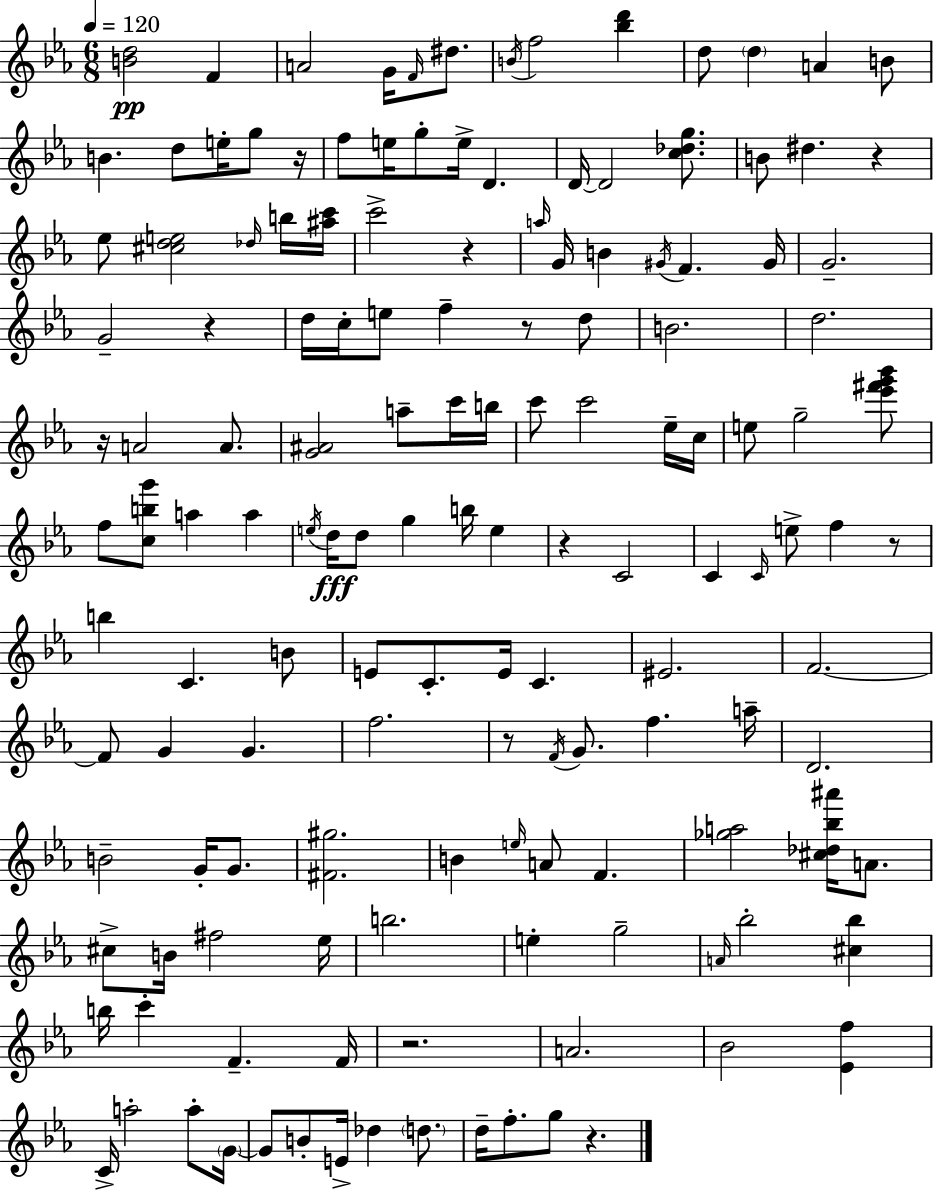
X:1
T:
M:6/8
L:1/8
Q:1/4=120
K:Cm
!pp![=Bd]4 F2 | =A4 G/2 {F/2} ^d3/2 | {/=B/2} f4 [_bd']2 | d d2 =A2 =B |
=B3 d .=e/2 g z/2 | f =e/2 .g !accent!=e/2 D3 | D/2- D4 [c_dg]3/2 | =B ^d3 z2 |
e [^cd=e]4 {_d/2} =b/2 [^a=c']/2 | !accent!c'4 z2 | {=a/2} G/2 =B2 {/^G/2} F3 ^G/2 | !tenuto!G6 |
!tenuto!G4 z2 | d/2 .c/2 =e !tenuto!f2 z d | =B6 | d6 |
z/2 =A4 =A3/2 | [G^A]4 !tenuto!=a c'/2 =b/2 | c' c'4 !tenuto!e/2 c/2 | =e !tenuto!g4 [_e'^f'g'b'] |
f [c=bg'] =a2 =a2 | {/=e/2} !fff!d/2 d g2 =b/2 =e2 | z2 C4 | C2 {C/2} !accent!=e f2 z |
=b2 C3 =B | =E .C3/2 =E/2 C3 | ^E6 | F6- |
F G2 G3 | f6 | z {/F/2} G3/2 f3 !tenuto!=a/2 | D6 |
!tenuto!=B4 .G/2 G3/2 | [^F^g]6 | =B2 {=e/2} =A F3 | [_g=a]4 [^c_db^a']/2 =A3/2 |
!accent!^c =B/2 ^f4 e/2 | =b6 | .=e2 !tenuto!g4 | {=A/2} .b4 [^cb]2 |
=b/2 .c'2 !tenuto!F3 F/2 | z6 | =A6 | B4 [Ef]2 |
!accent!C/2 .=a4 .=a G/2- | G .=B !accent!=E/2 _d2 =d3/2 | !tenuto!d/2 .f3/2 g z3 |]